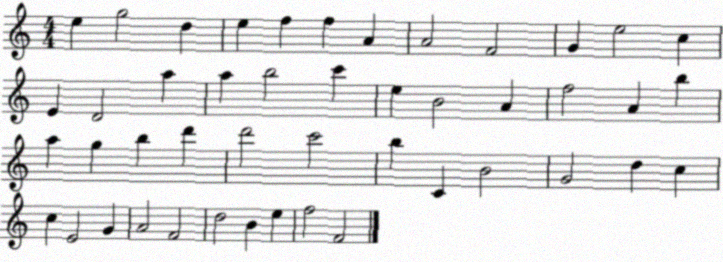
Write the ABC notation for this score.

X:1
T:
M:4/4
L:1/8
K:C
e2 g4 d2 | e2 f2 f2 A2 | A4 F4 | G2 e4 c2 |
E2 D4 a2 | a2 b4 c'2 | e2 B4 A2 | f4 A2 b2 |
a2 g2 b2 d'2 | d'4 c'4 | b2 C2 B4 | G4 d2 c2 |
c2 E4 G2 | A4 F4 | d4 B2 e2 | f4 F4 |]